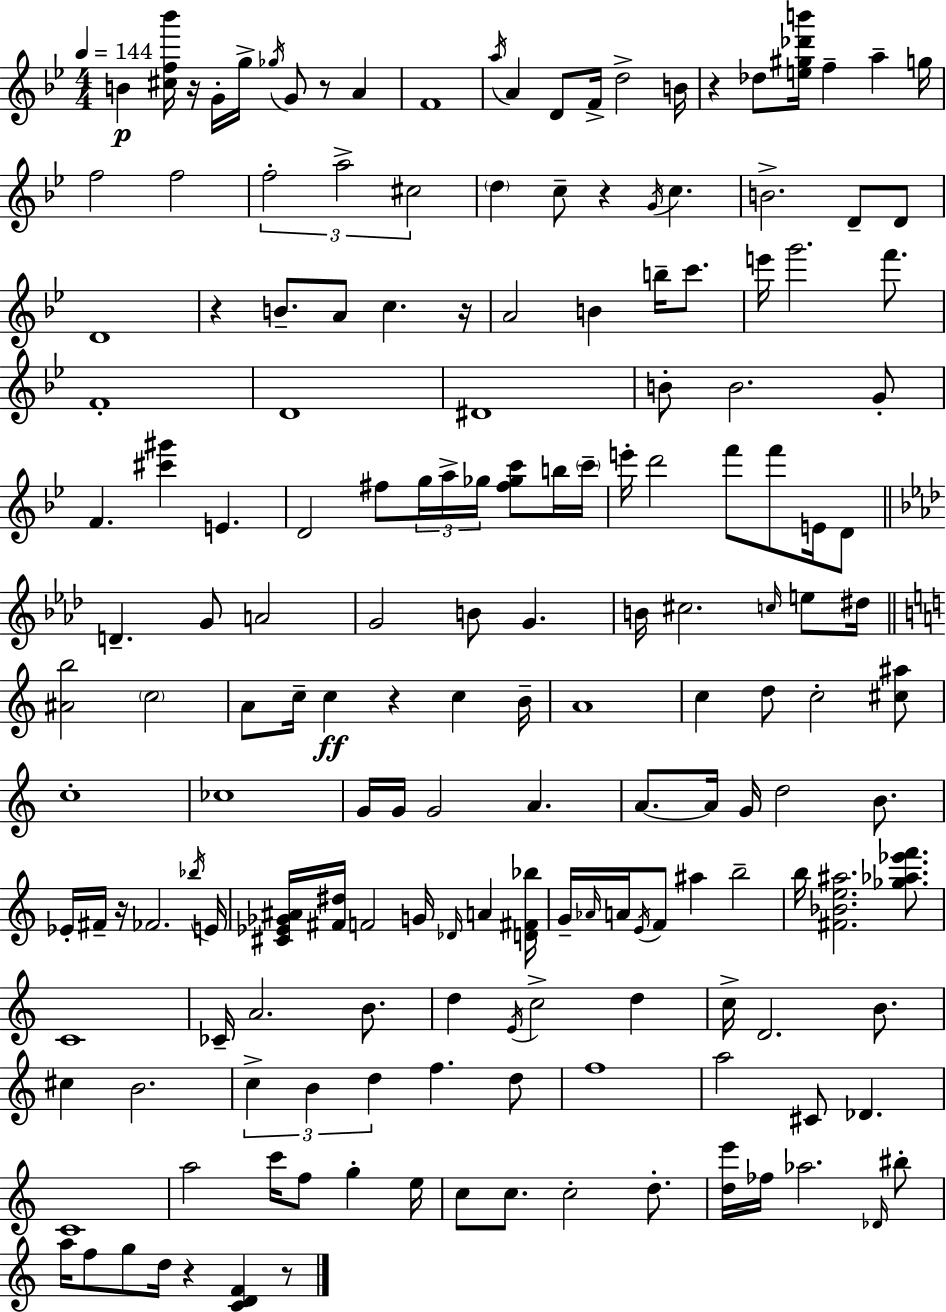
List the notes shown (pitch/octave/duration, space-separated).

B4/q [C#5,F5,Bb6]/s R/s G4/s G5/s {Gb5/s} G4/e R/e A4/q F4/w {A5/s} A4/q D4/e F4/s D5/h B4/s R/q Db5/e [E5,G#5,Db6,B6]/s F5/q A5/q G5/s F5/h F5/h 3(F5/h A5/h C#5/h) D5/q C5/e R/q {G4/s} C5/q. B4/h. D4/e D4/e D4/w R/q B4/e. A4/e C5/q. R/s A4/h B4/q B5/s C6/e. E6/s G6/h. F6/e. F4/w D4/w D#4/w B4/e B4/h. G4/e F4/q. [C#6,G#6]/q E4/q. D4/h F#5/e 3(G5/s A5/s Gb5/s) [F#5,Gb5,C6]/e B5/s C6/s E6/s D6/h F6/e F6/e E4/s D4/e D4/q. G4/e A4/h G4/h B4/e G4/q. B4/s C#5/h. {C5/s} E5/e D#5/s [A#4,B5]/h C5/h A4/e C5/s C5/q R/q C5/q B4/s A4/w C5/q D5/e C5/h [C#5,A#5]/e C5/w Cb5/w G4/s G4/s G4/h A4/q. A4/e. A4/s G4/s D5/h B4/e. Eb4/s F#4/s R/s Fb4/h. {Bb5/s} E4/s [C#4,Eb4,Gb4,A#4]/s [F#4,D#5]/s F4/h G4/s {Db4/s} A4/q [D4,F#4,Bb5]/s G4/s {Ab4/s} A4/s {E4/s} F4/e A#5/q B5/h B5/s [F#4,Bb4,E5,A#5]/h. [Gb5,Ab5,Eb6,F6]/e. C4/w Cb4/s A4/h. B4/e. D5/q {E4/s} C5/h D5/q C5/s D4/h. B4/e. C#5/q B4/h. 3(C5/q B4/q D5/q) F5/q. D5/e F5/w A5/h C#4/e Db4/q. C4/w A5/h C6/s F5/e G5/q E5/s C5/e C5/e. C5/h D5/e. [D5,E6]/s Fb5/s Ab5/h. {Db4/s} B#5/e A5/s F5/e G5/e D5/s R/q [C4,D4,F4]/q R/e